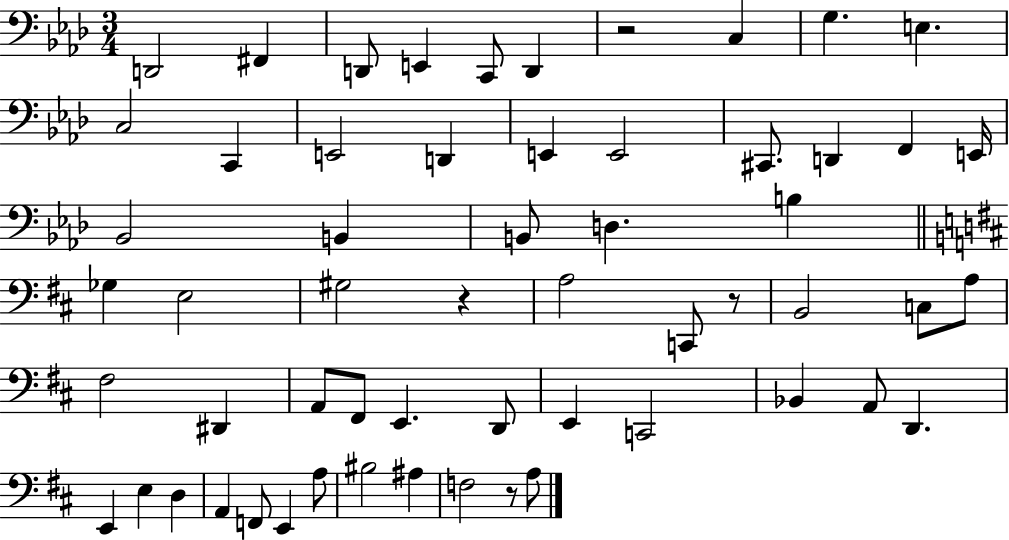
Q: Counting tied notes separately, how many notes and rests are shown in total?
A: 58